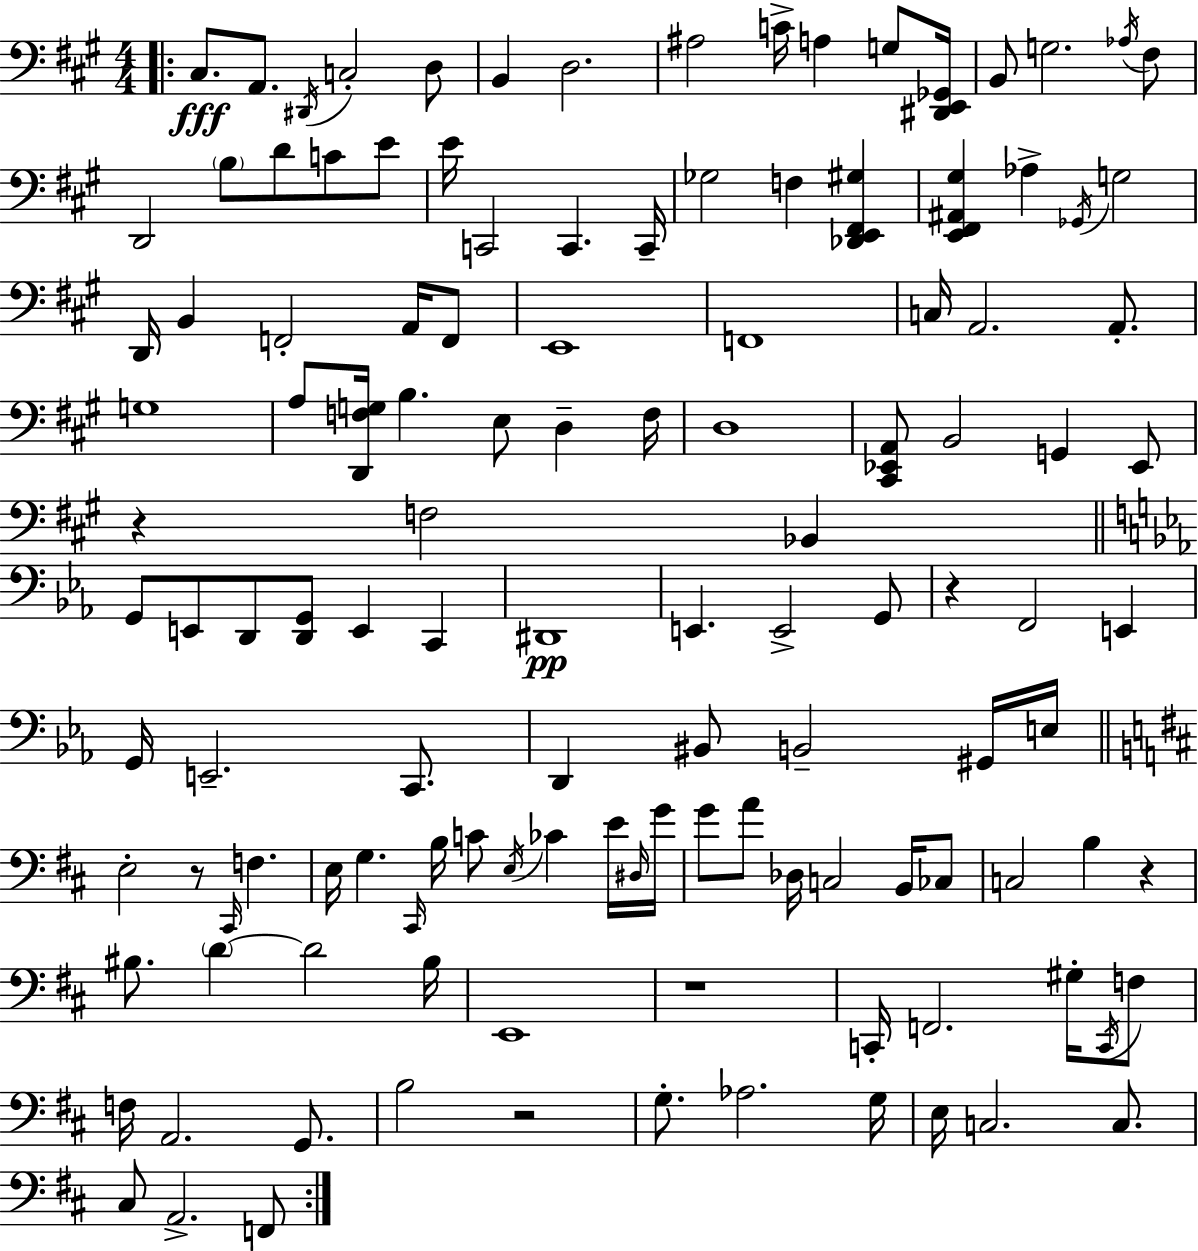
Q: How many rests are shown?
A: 6